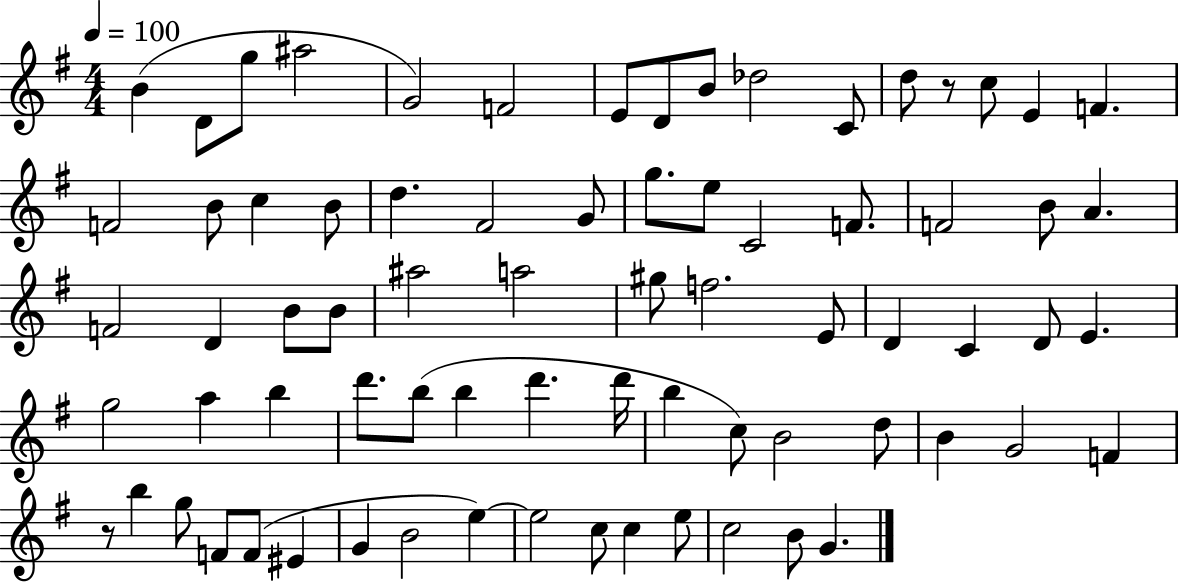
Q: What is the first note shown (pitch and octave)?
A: B4